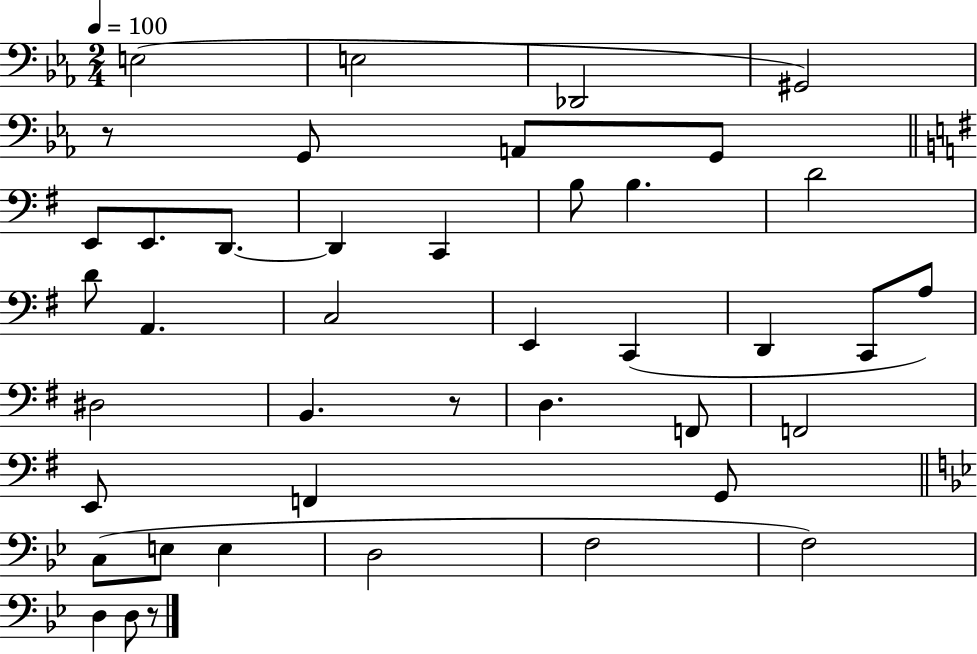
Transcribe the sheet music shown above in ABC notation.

X:1
T:
M:2/4
L:1/8
Q:1/4=100
K:Eb clef=bass
(=E,4 | =E,4 | _D,,4 | ^G,,4) |
z G,, =A,, G,, ||
K:Em clef=bass
E,, E,,3/2 D,,3/2- | D,,2 C,,2 | B, B,3 | D4 |
D A,,3 | C,4 | E,,2 (C,,2 | D,,2 C,, A,) |
^D,4 | B,,3 z | D,3 =F,, | =F,,4 |
E,, =F,,2 G,, ||
K:Bb clef=bass
(C, =E, =E,2 | D,4 | F,4 | F,4) |
D,2 D, z |]